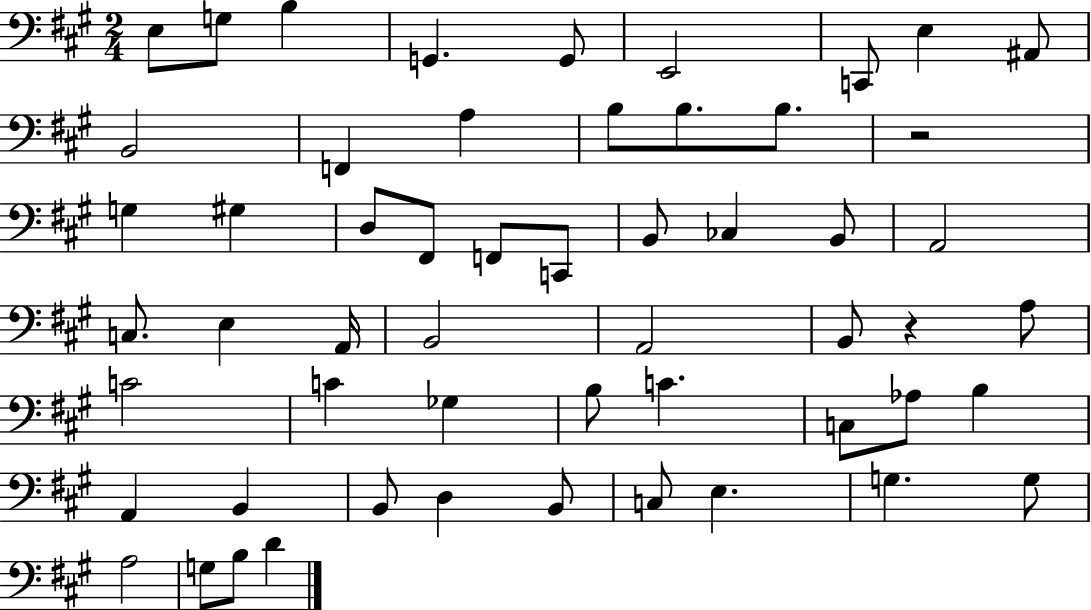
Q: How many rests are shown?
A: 2